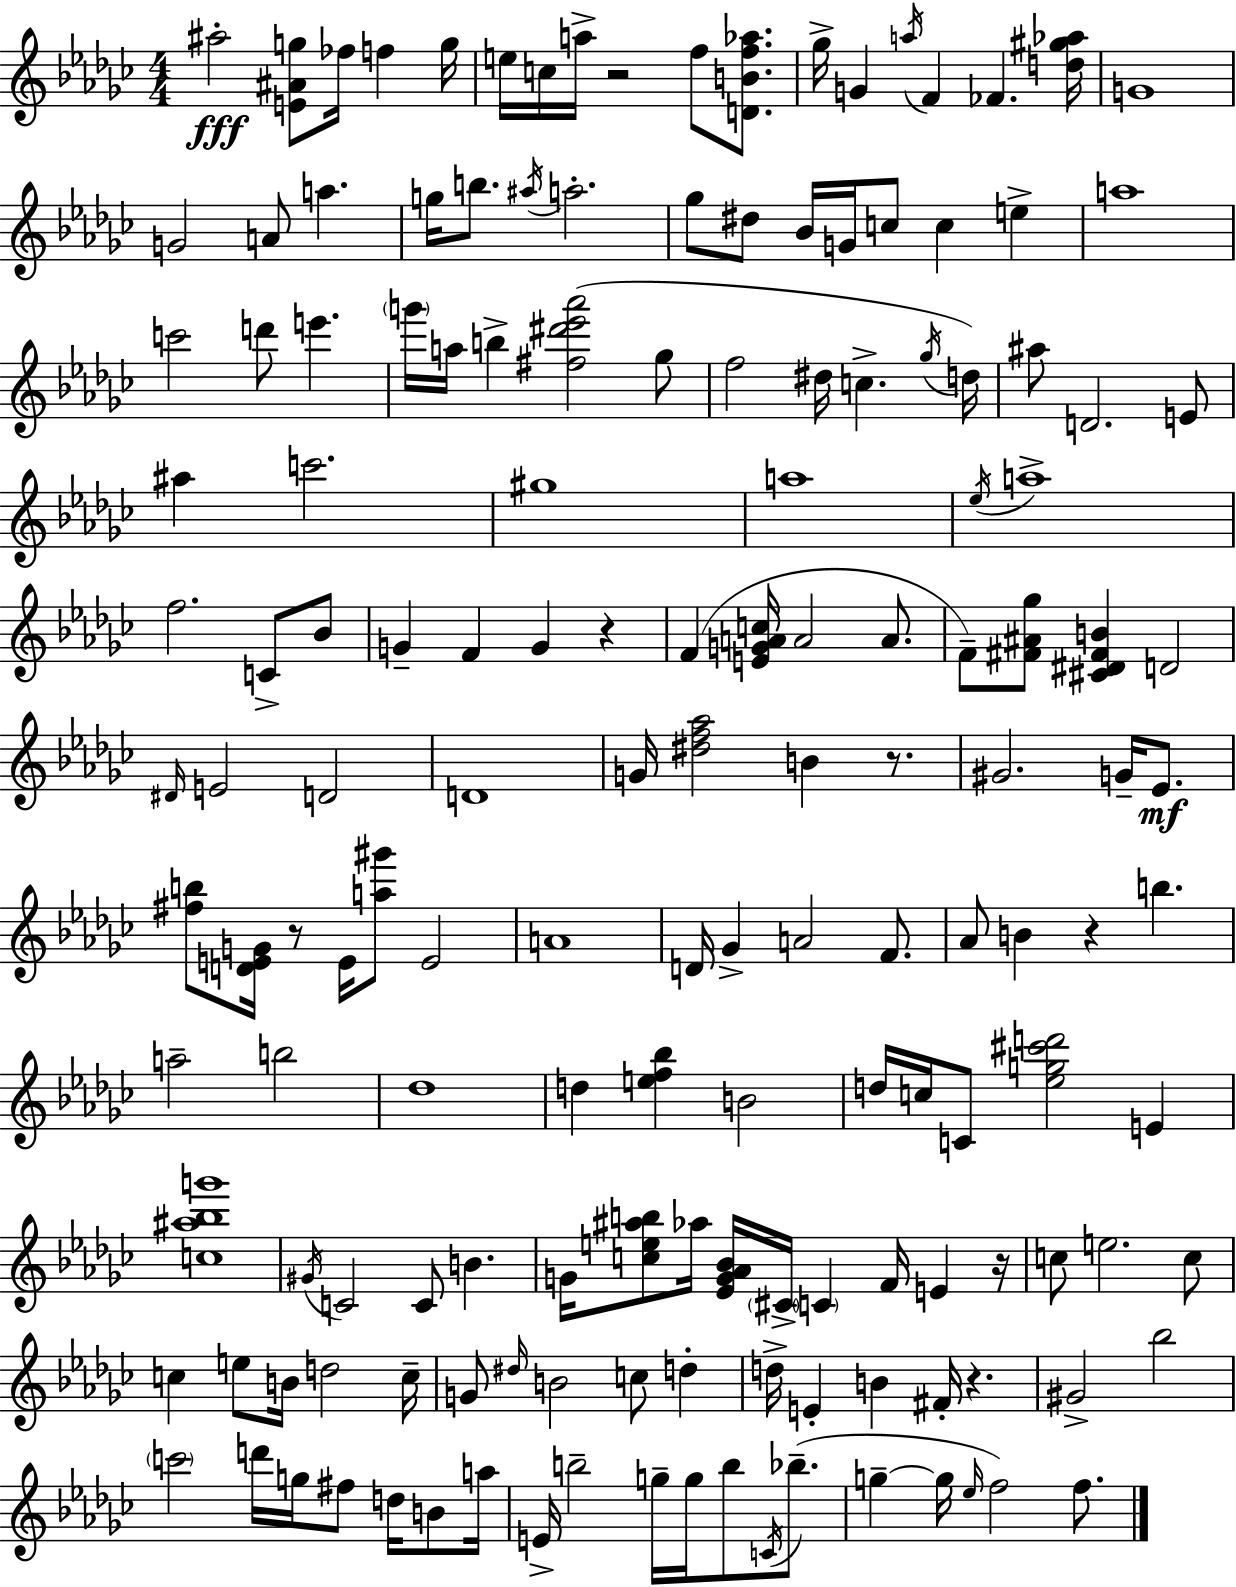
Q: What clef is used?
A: treble